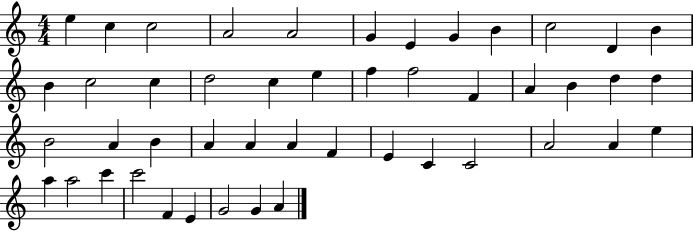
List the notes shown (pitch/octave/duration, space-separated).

E5/q C5/q C5/h A4/h A4/h G4/q E4/q G4/q B4/q C5/h D4/q B4/q B4/q C5/h C5/q D5/h C5/q E5/q F5/q F5/h F4/q A4/q B4/q D5/q D5/q B4/h A4/q B4/q A4/q A4/q A4/q F4/q E4/q C4/q C4/h A4/h A4/q E5/q A5/q A5/h C6/q C6/h F4/q E4/q G4/h G4/q A4/q